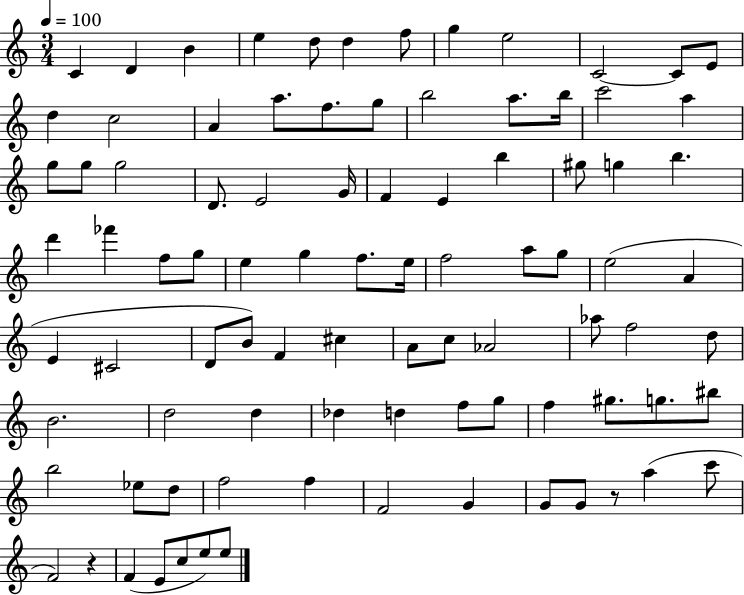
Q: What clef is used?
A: treble